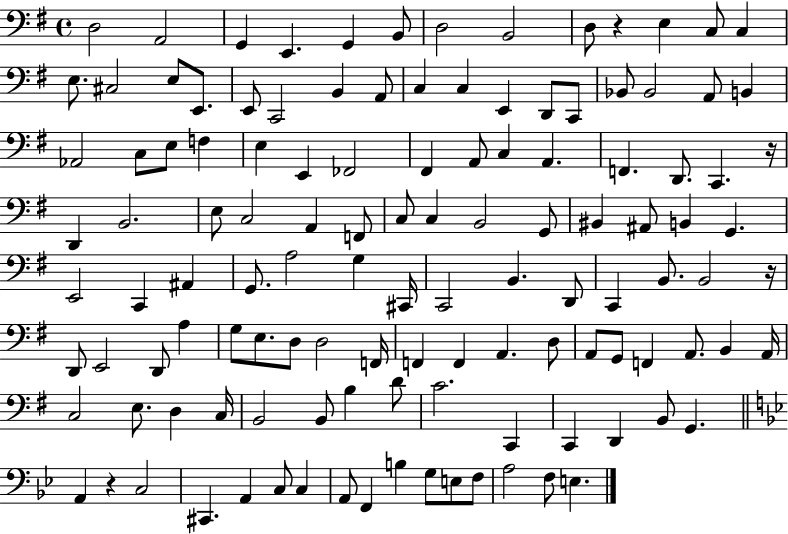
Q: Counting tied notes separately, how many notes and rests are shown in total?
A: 122